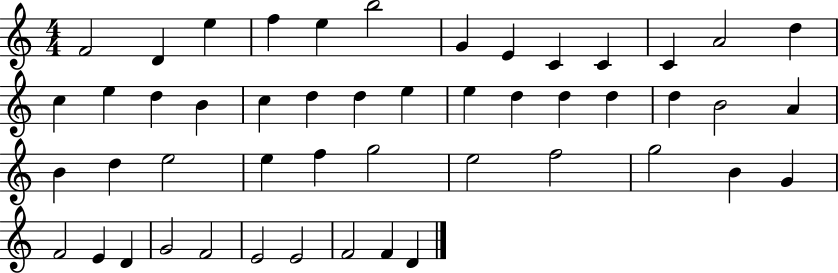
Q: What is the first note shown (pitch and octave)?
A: F4